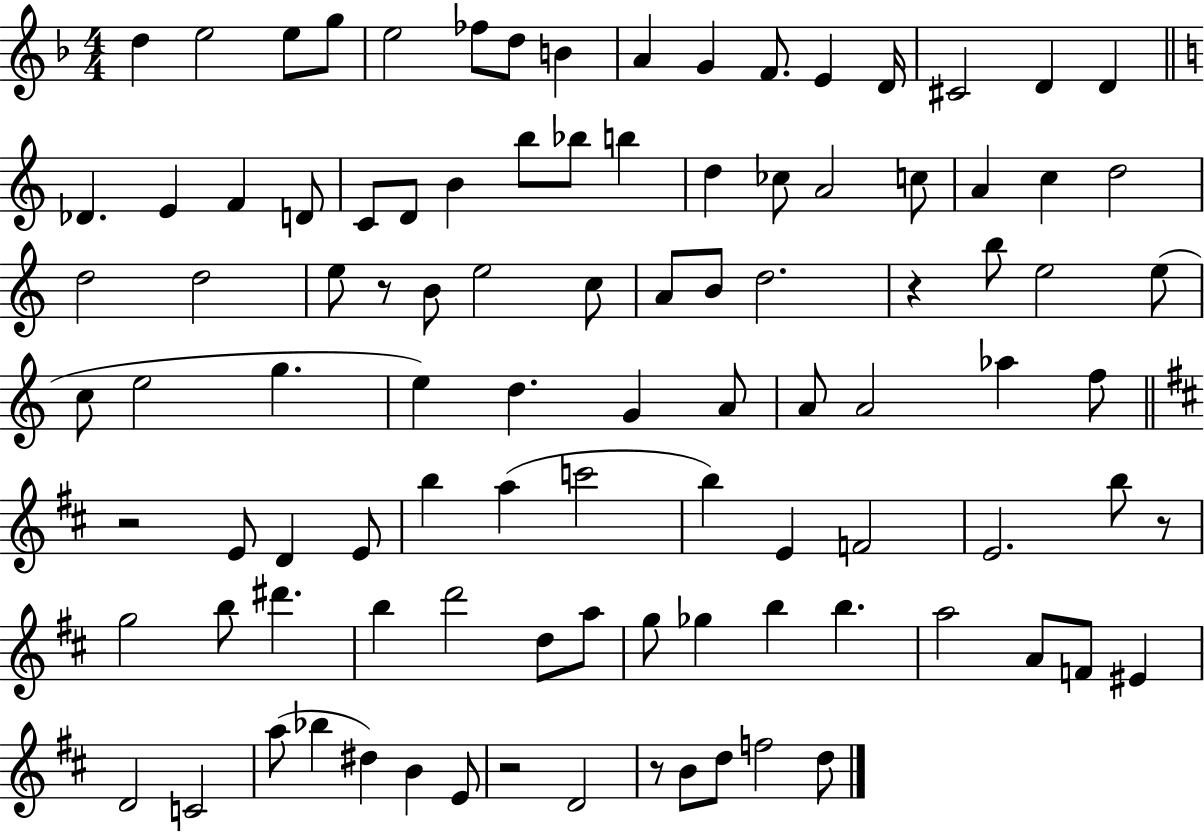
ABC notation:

X:1
T:
M:4/4
L:1/8
K:F
d2 e4 e g | e4 _f d =B2 | A2 G2 F3/2 E2 D/2 | ^C4 D2 D2 ||
K:Am
_D3 E2 F2 =D | C D B2 b _b =b2 | d2 _c A4 =c | A2 c2 d4 |
d4 d4 | e z B e4 c | A B d6 | z2 b e4 (e |
c e4 g3 | e2) d3 G2 A | A A4 _a2 f ||
K:D
z4 E D2 E | b2 (a2 =c'4 | b2) E2 =F4 | E6 b z |
g4 b ^d'3 | b2 d'4 d a | g _g2 b2 b3 | a4 A =F ^E2 |
D4 =C4 | (a _b2 ^d2) =B2 E | z4 D4 | z B d =f4 d |]